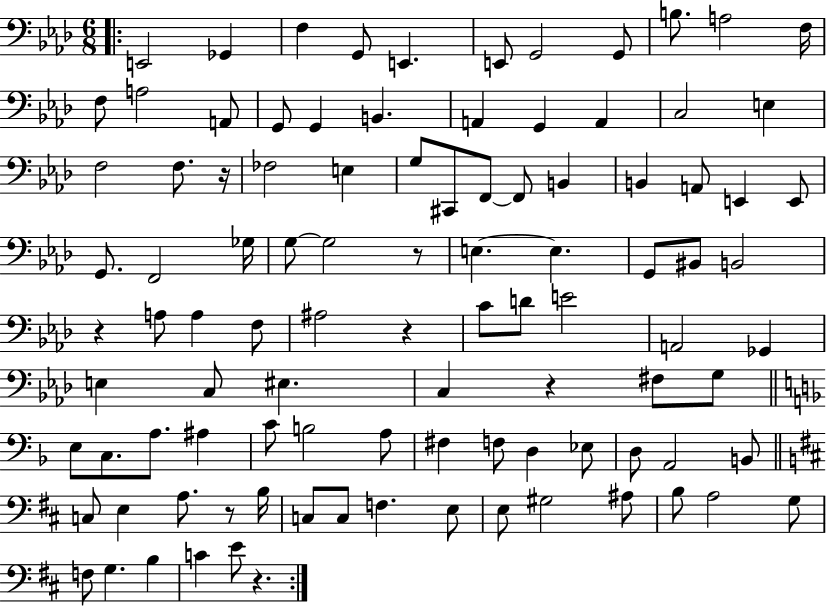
E2/h Gb2/q F3/q G2/e E2/q. E2/e G2/h G2/e B3/e. A3/h F3/s F3/e A3/h A2/e G2/e G2/q B2/q. A2/q G2/q A2/q C3/h E3/q F3/h F3/e. R/s Fb3/h E3/q G3/e C#2/e F2/e F2/e B2/q B2/q A2/e E2/q E2/e G2/e. F2/h Gb3/s G3/e G3/h R/e E3/q. E3/q. G2/e B#2/e B2/h R/q A3/e A3/q F3/e A#3/h R/q C4/e D4/e E4/h A2/h Gb2/q E3/q C3/e E#3/q. C3/q R/q F#3/e G3/e E3/e C3/e. A3/e. A#3/q C4/e B3/h A3/e F#3/q F3/e D3/q Eb3/e D3/e A2/h B2/e C3/e E3/q A3/e. R/e B3/s C3/e C3/e F3/q. E3/e E3/e G#3/h A#3/e B3/e A3/h G3/e F3/e G3/q. B3/q C4/q E4/e R/q.